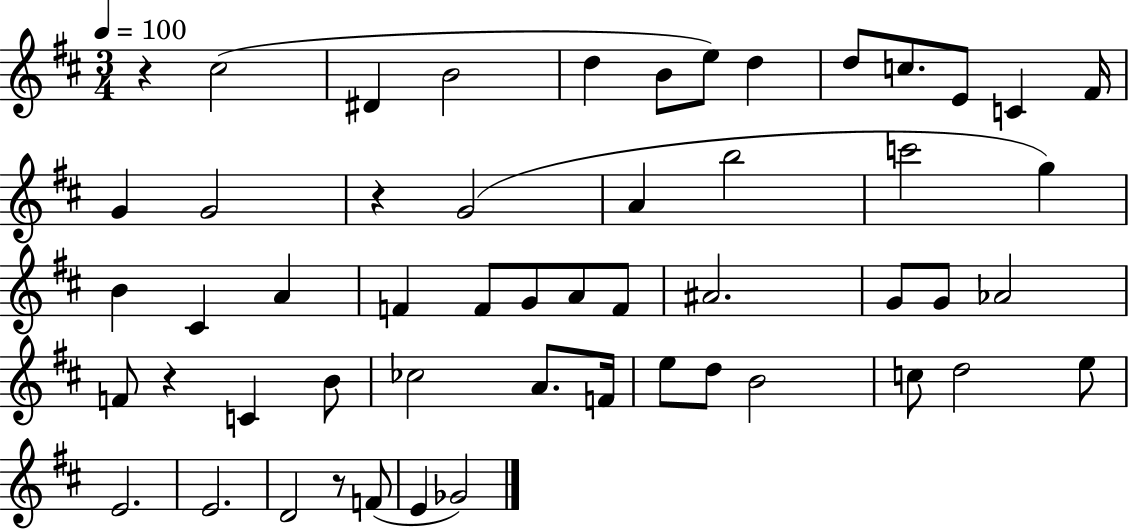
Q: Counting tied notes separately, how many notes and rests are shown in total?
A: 53